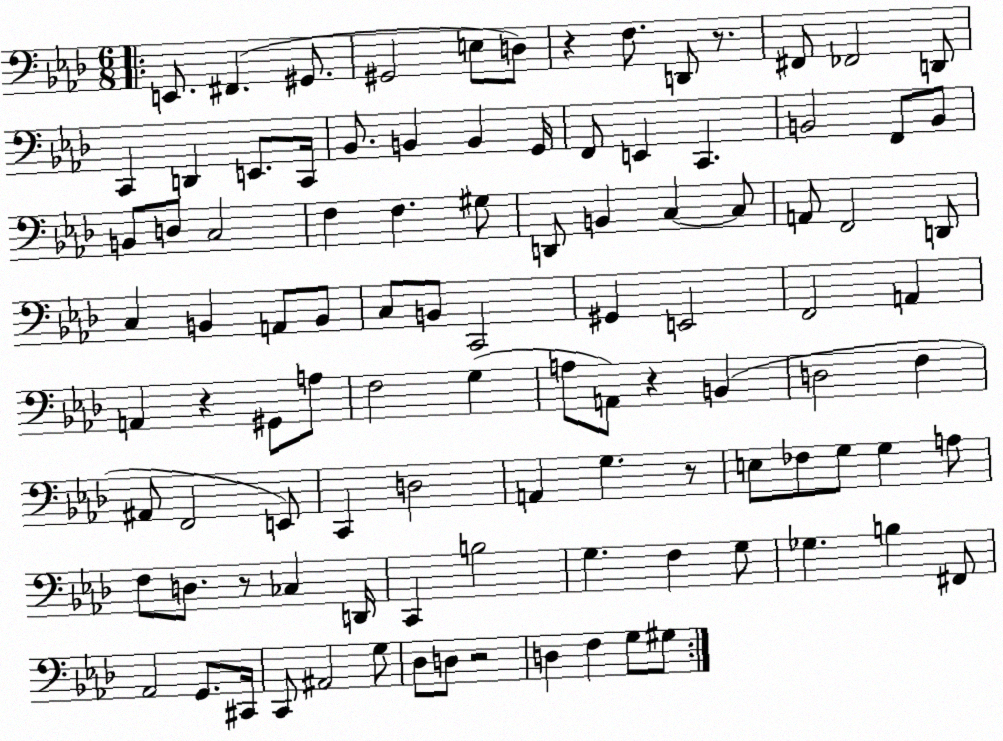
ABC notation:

X:1
T:
M:6/8
L:1/8
K:Ab clef=bass
|: =E,,3/2 (^F,,3 ^G,,3/2 | ^G,,4 =E, =D,) | z2 F,3/2 =D,, z3/2 | ^F,, _F,,4 =D,, |
C,,2 =D,,2 =E,,3/2 C,,/2 | B,,3/2 =B,,2 =B,,2 G,,/2 | F,, =E,,2 C,,3 | =B,,4 F,, =B,, |
=B,, =D, C,4 | F,2 F,3 ^G, | =D,, =B,,2 C,2- C, | =A,, F,,4 =D,, |
C,2 =B,,2 =A,, =B,, | C, =B,, C,,4 | ^G,,2 =E,,4 | F,,4 =A,,2 |
=A,,2 z2 ^G,, =A, | F,4 (G,2 | =A, =A,,) z2 (=B,,2 | =D,4 F,2 |
^A,, F,,4 =E,,) | C,,2 =D,4 | =A,,2 G,3 z | =E, _F, G, G,2 =A, |
F, =D,3/2 z _C,2 =D,,/2 | C,,2 =B,4 | G,3 F,2 G, | _G,3 =B,2 ^F,, |
A,,4 G,,3/2 ^C,,/2 | C,, ^A,,4 G, | D, =D, z4 | =D,2 F,2 G, ^G, :|